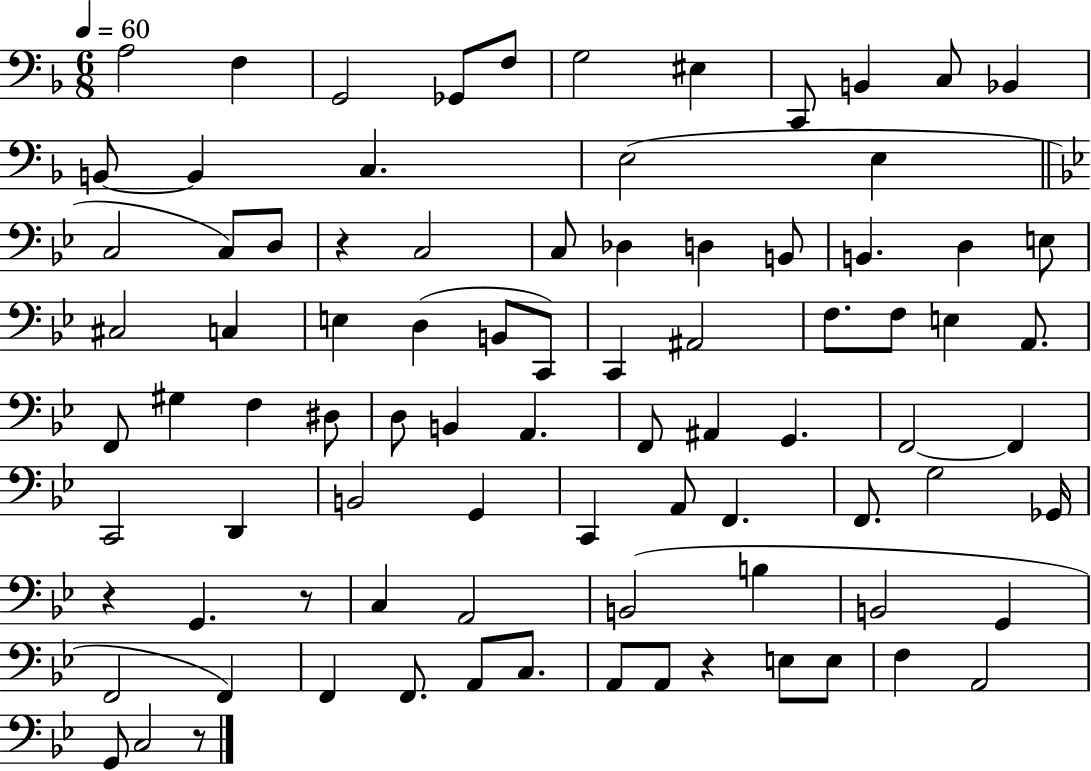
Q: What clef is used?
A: bass